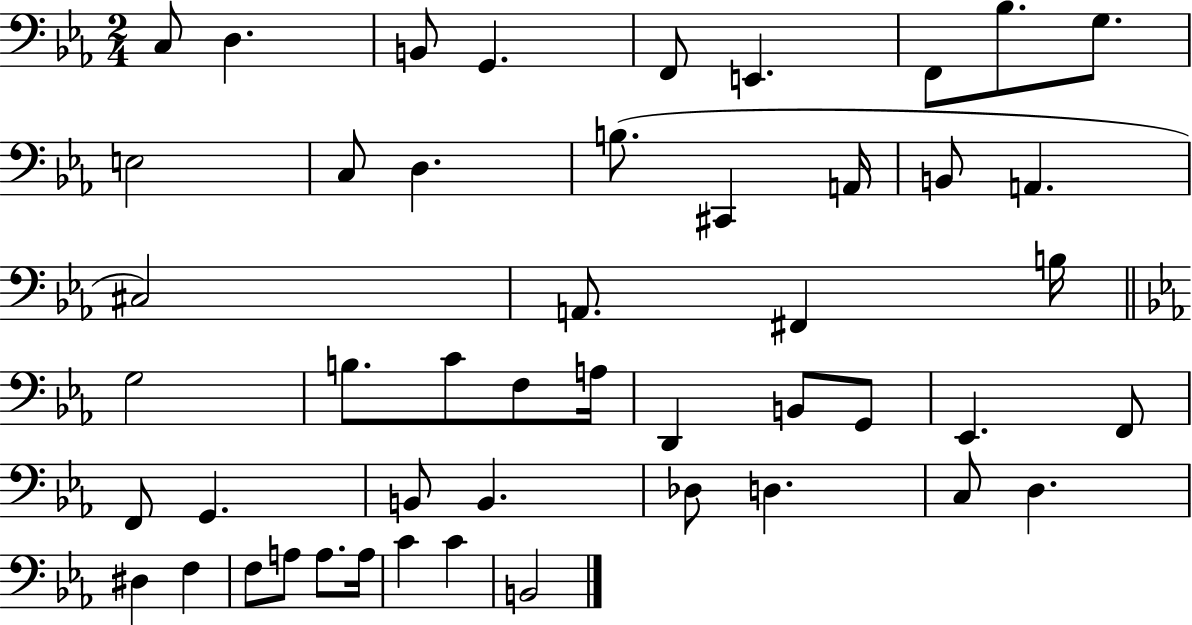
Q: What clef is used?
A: bass